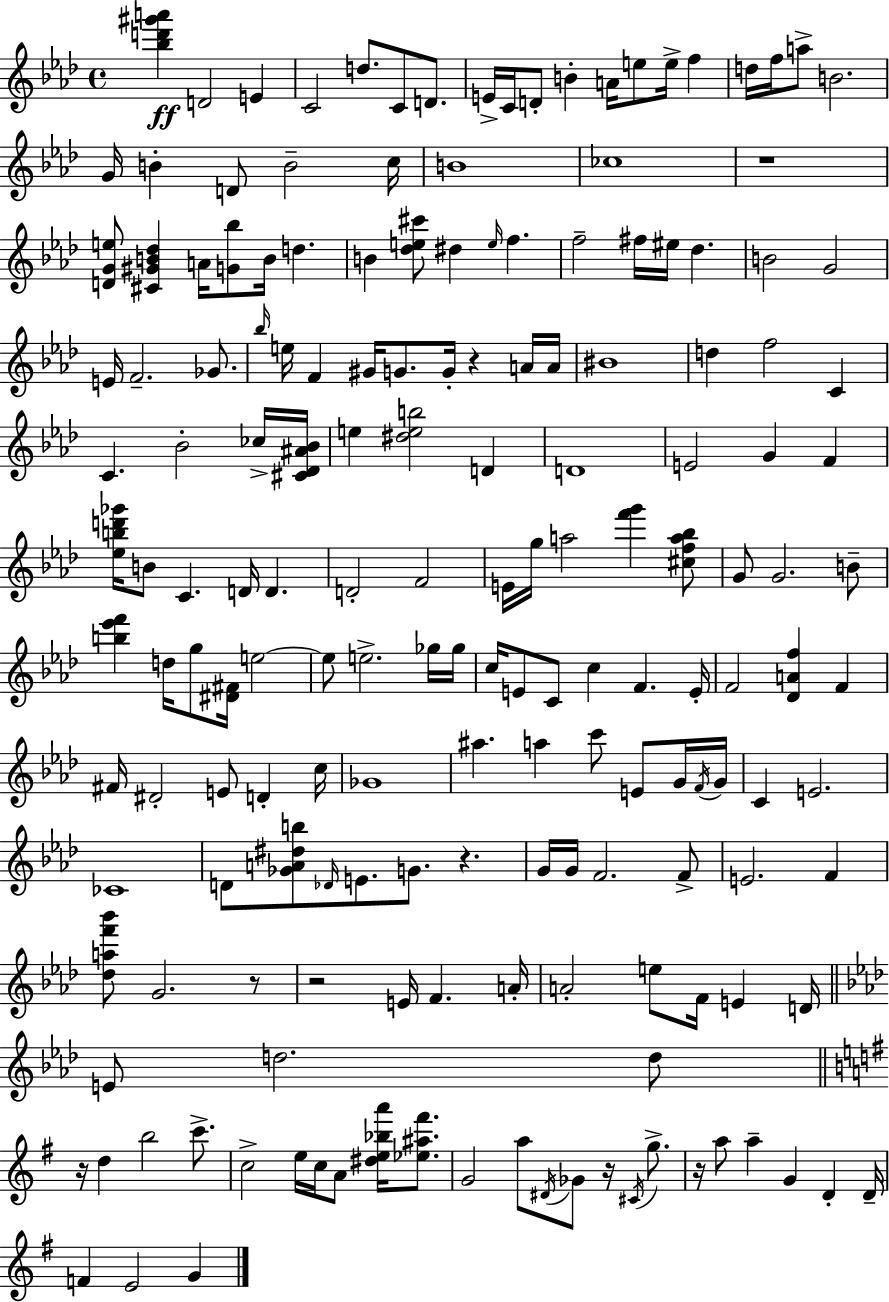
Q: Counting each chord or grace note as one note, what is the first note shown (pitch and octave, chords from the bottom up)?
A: [Bb5,D6,G#6,A6]